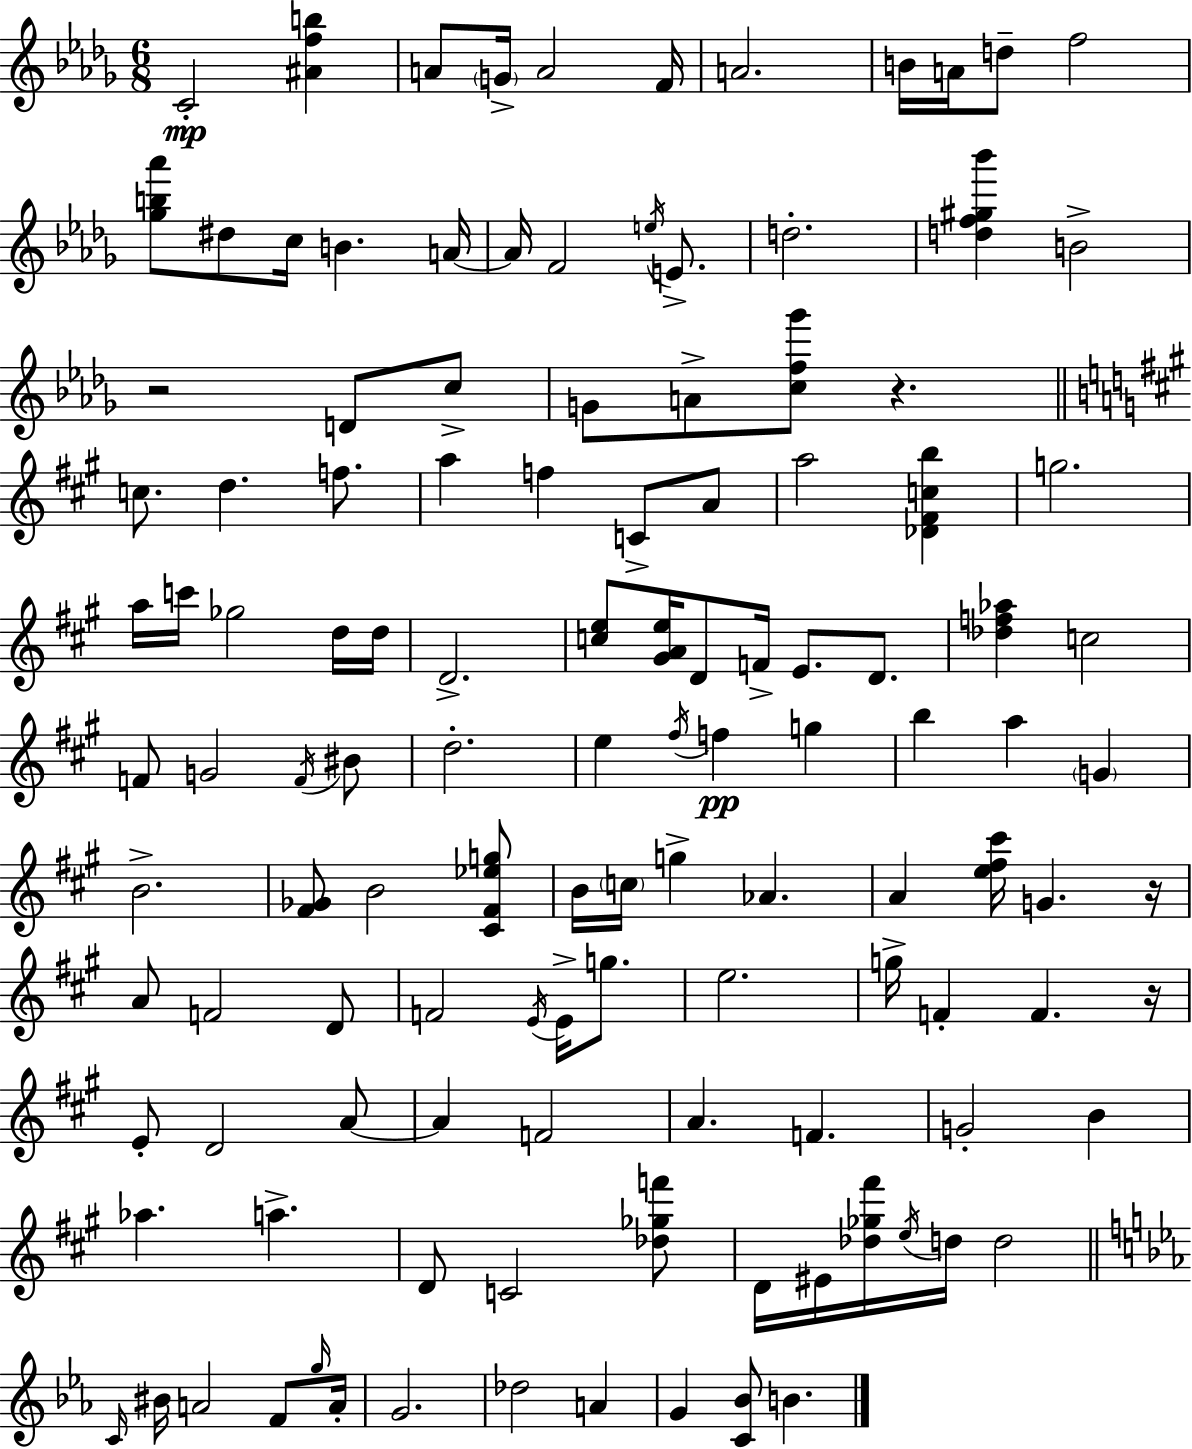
X:1
T:
M:6/8
L:1/8
K:Bbm
!mp!.C4 [^Af=b]2 | =A !accent!=G/2 =A4 F/2 | =A6 | =B/2 =A/2 !tenuto!=d f4 |
[g=ba'] ^d c/2 =B3 =A/2- | =A/2 F4 {/=e/2} !accent!=E3/2 | .=d6 | [=df^gb']2 !accent!=B4 |
z4 =D !accent!c | =G !accent!=A [cf_g'] z3 ||
K:A
=c3/2 d3 =f3/2 | a2 =f2 !accent!=C A | a4 [_DF=cb]2 | =g6 |
a/2 =c'/2 _g4 d/2 d/2 | !accent!D6 | [=ce] [GAe]/2 D !accent!=F/2 E3/2 D3/2 | [_d=f_a]2 =c4 |
=F =G4 {/=F/2} ^B | .d6 | e2 {/f/2} !pp!=f2 =g2 | b2 a2 =G2 |
!accent!B6 | [F_G] B4 [CF_e=g] | B/2 =c/2 !accent!=g2 _A3 | A2 [efc']/2 =G3 z/2 |
A =F4 D | =F4 {/E/2} !accent!E/2 =g3/2 | e6 | !accent!=g/2 .=F2 =F3 z/2 |
.E D4 A- | A2 =F4 | A3 =F3 | .=G4 B2 |
_a3 !accent!=a3 | D =C4 [_d_g=f'] | D/2 ^E/2 [_d_gf']/2 {/=e/2} =d/2 =d4 ||
K:Eb
{C/2} ^B/2 =A4 F {g/2} .=A/2 | G6 | _d4 =A2 | G2 [CB] =B3 |]